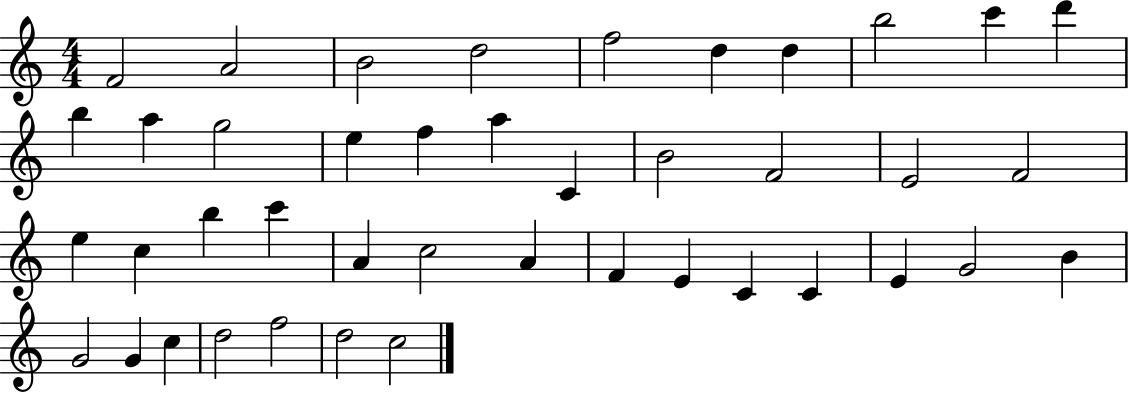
X:1
T:
M:4/4
L:1/8
K:C
F4 A4 | B4 d4 | f4 d2 d2 | b4 c'2 d'2 |
b2 a2 g4 | e2 f2 a2 C2 | B4 F4 | E4 F4 |
e2 c2 b2 c'2 | A2 c4 A2 | F2 E2 C2 C2 | E2 G4 B2 |
G4 G2 c2 | d4 f4 | d4 c4 |]